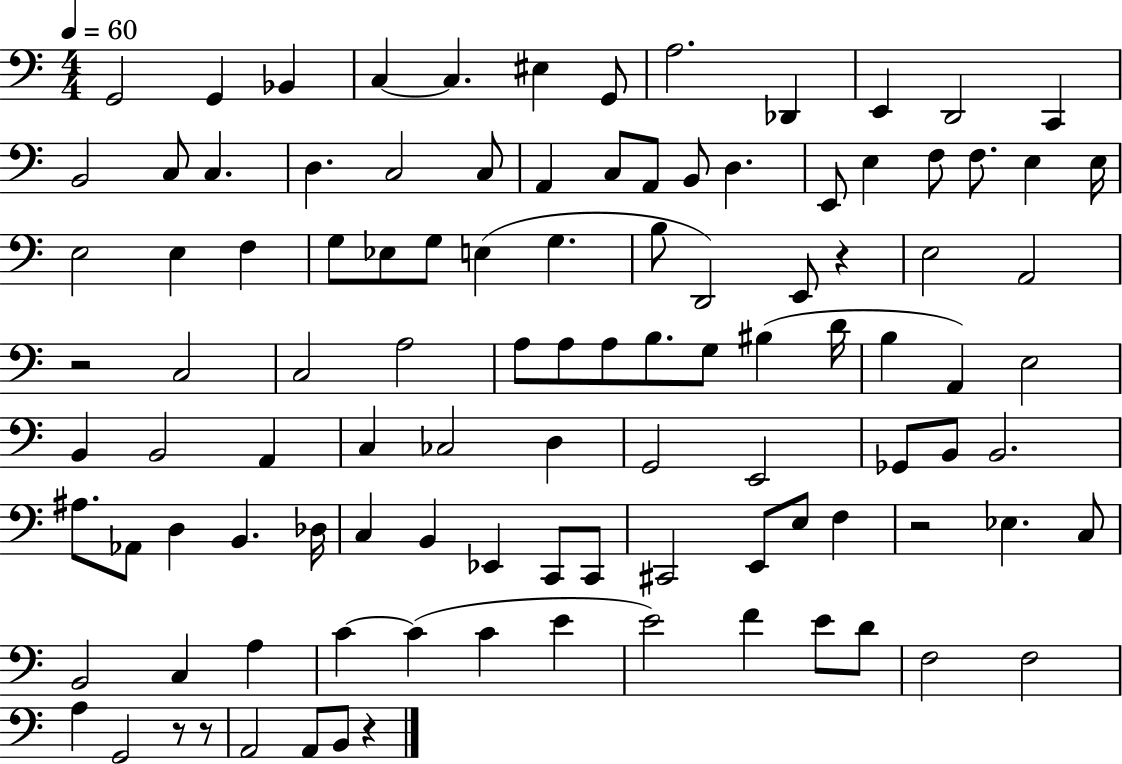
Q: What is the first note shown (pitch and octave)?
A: G2